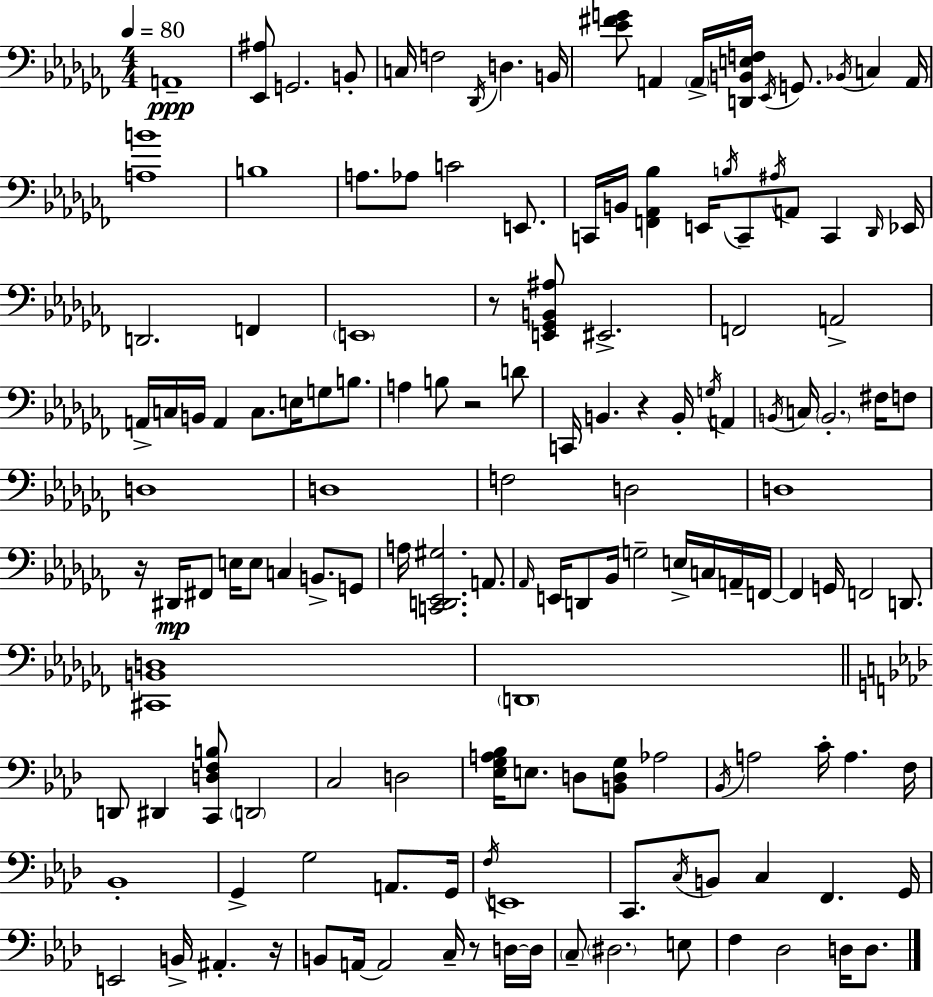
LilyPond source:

{
  \clef bass
  \numericTimeSignature
  \time 4/4
  \key aes \minor
  \tempo 4 = 80
  a,1--\ppp | <ees, ais>8 g,2. b,8-. | c16 f2 \acciaccatura { des,16 } d4. b,16 | <ees' fis' g'>8 a,4 \parenthesize a,16-> <d, b, e f>16 \acciaccatura { ees,16 } g,8. \acciaccatura { bes,16 } c4 a,16 | \break <a b'>1 | b1 | a8. aes8 c'2 e,8. | c,16 b,16 <f, aes, bes>4 e,16 \acciaccatura { b16 } c,8-- \acciaccatura { ais16 } a,8 c,4 \grace { des,16 } ees,16 | \break d,2. f,4 | \parenthesize e,1 | r8 <e, ges, b, ais>8 eis,2.-> | f,2 a,2-> | \break a,16-> c16 b,16 a,4 c8. e16 g8 b8. | a4 b8 r2 d'8 | c,16 b,4. r4 b,16-. \acciaccatura { g16 } a,4 | \acciaccatura { b,16 } c16 \parenthesize b,2.-. fis16 f8 | \break d1 | d1 | f2 d2 | d1 | \break r16 dis,16\mp fis,8 e16 e8 c4 b,8.-> g,8 | a16 <c, d, ees, gis>2. a,8. | \grace { aes,16 } e,16 d,8 bes,16 g2-- e16-> c16 a,16-- f,16~ | f,4 g,16 f,2 d,8. | \break <cis, b, d>1 | \parenthesize d,1 | \bar "||" \break \key f \minor d,8 dis,4 <c, d f b>8 \parenthesize d,2 | c2 d2 | <ees g a bes>16 e8. d8 <b, d g>8 aes2 | \acciaccatura { bes,16 } a2 c'16-. a4. f16 | \break bes,1-. | g,4-> g2 a,8. g,16 | \acciaccatura { f16 } e,1 | c,8. \acciaccatura { c16 } b,8 c4 f,4. g,16 | \break e,2 b,16-> ais,4.-. r16 | b,8 a,16~ a,2 c16-- r8 d16~ d16 | \parenthesize c8-- \parenthesize dis2. e8 | f4 des2 d16 d8. | \break \bar "|."
}